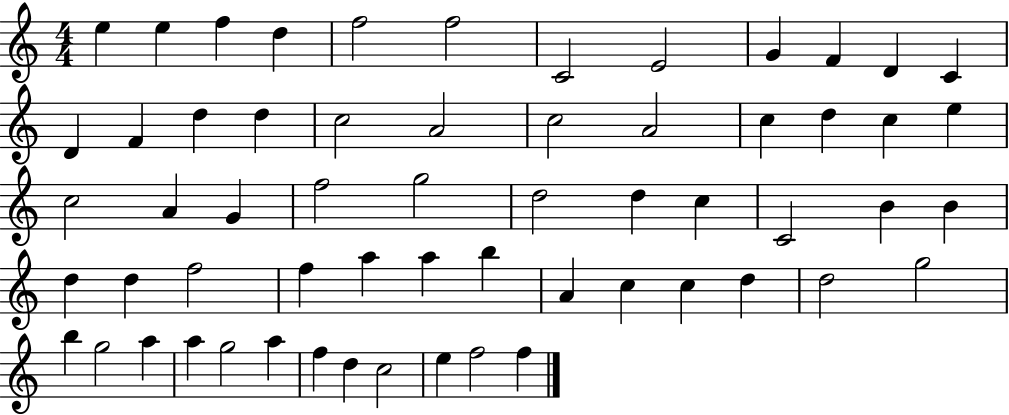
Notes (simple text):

E5/q E5/q F5/q D5/q F5/h F5/h C4/h E4/h G4/q F4/q D4/q C4/q D4/q F4/q D5/q D5/q C5/h A4/h C5/h A4/h C5/q D5/q C5/q E5/q C5/h A4/q G4/q F5/h G5/h D5/h D5/q C5/q C4/h B4/q B4/q D5/q D5/q F5/h F5/q A5/q A5/q B5/q A4/q C5/q C5/q D5/q D5/h G5/h B5/q G5/h A5/q A5/q G5/h A5/q F5/q D5/q C5/h E5/q F5/h F5/q